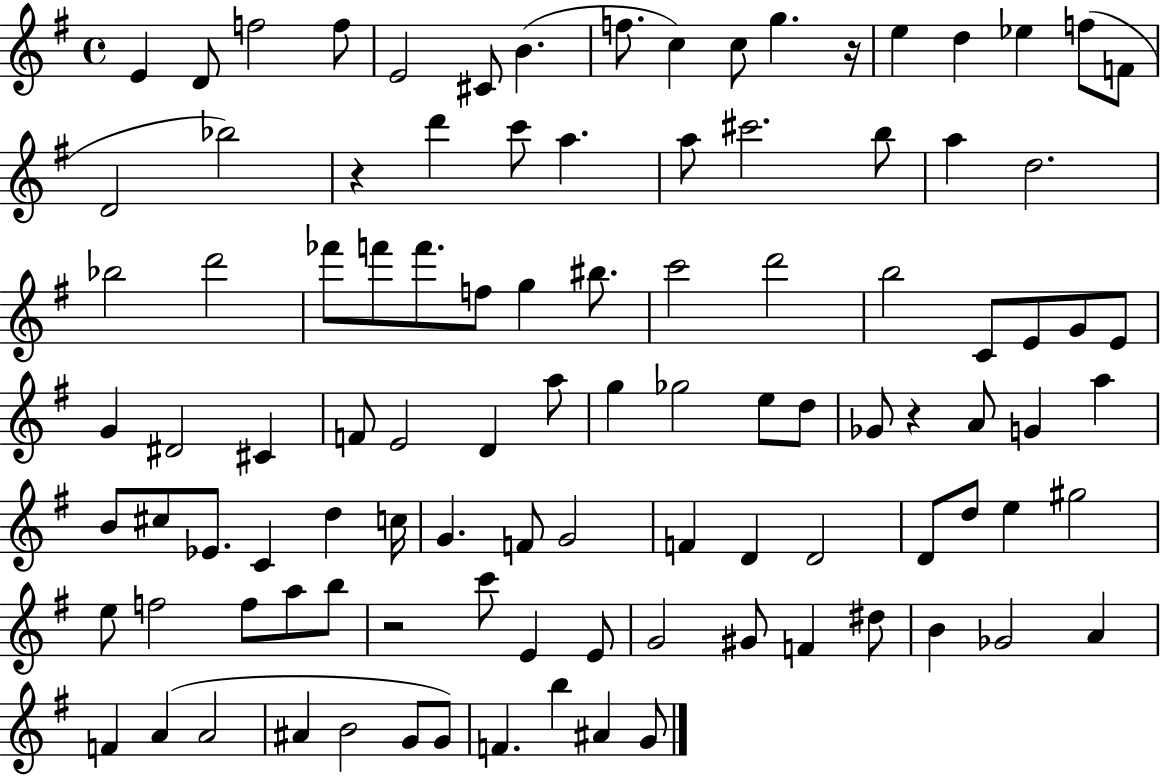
X:1
T:
M:C
L:1/8
K:G
E2 D =f4 =f | E4 ^C (B3 | =f3/2 c2) c g3 z/2 | e2 d2 _e2 (=f =F |
D4 _b4) | z2 d'2 c' a3 | a ^c'6 b | a2 d6 |
_b4 d'4 | _f' =f' =f'3/2 =f g2 ^b3/2 | c'4 d'4 | b4 C E G E |
G2 ^D4 ^C2 | =F E4 D2 a | g2 _g4 e d | _G z2 A =G2 a2 |
B ^c _E3/2 =C2 d2 =c/2 | G3 =F G4 | =F2 D2 D4 | D d e2 ^g4 |
e =f4 =f a b | z4 c' E2 E | G4 ^G =F2 ^d | B2 _G4 A2 |
=F2 (A2 A4 | ^A2 B4 G G) | =F3 b2 ^A2 G |]